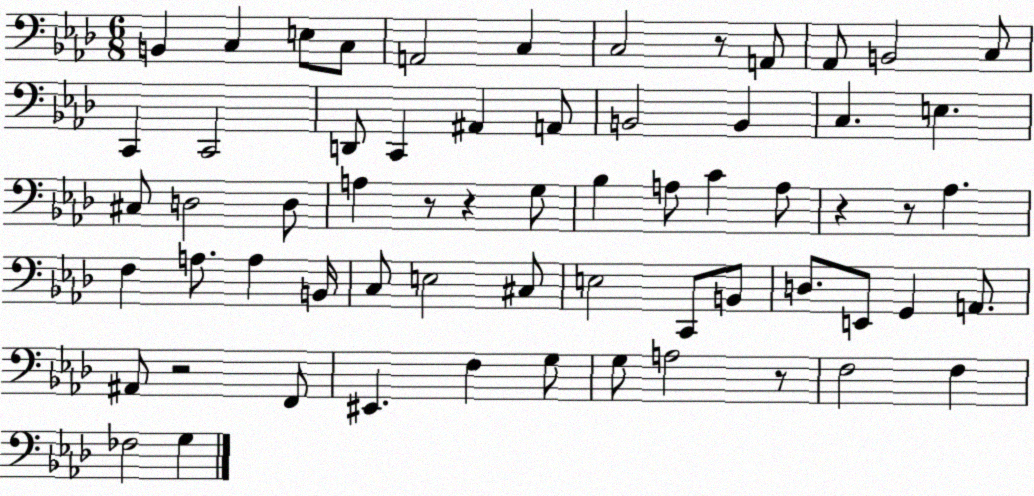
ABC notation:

X:1
T:
M:6/8
L:1/8
K:Ab clef=bass
=B,,2 C,2 =E, C, | =A,,4 C,2 | C,4 z =A,, | A,, =B,,4 C, |
C,,2 C,,4 | =D,, C,,2 ^A,,2 =A,, | =B,,4 =B,,2 | C,3 =E,3 |
^C, =D,4 =D, | =A,2 z z2 G, | B,2 =A, C2 =A, | z2 z A,3 |
F,2 =A,3/2 =A,2 =B,,/2 | C, =E,4 ^C, | =E,4 C,, =B,, | =D,3/2 =E,, G,,2 =A,,3/2 |
^A,, z4 F,, | ^E,,3 F,2 G, | G, =A,4 z | F,4 F,2 |
_F,4 G,2 |]